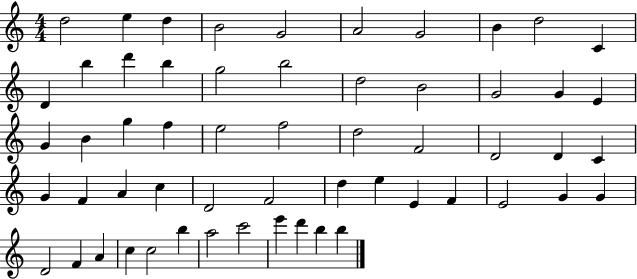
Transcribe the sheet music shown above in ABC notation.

X:1
T:
M:4/4
L:1/8
K:C
d4 e2 d2 | B4 G4 | A4 G4 | B2 d4 C2 |
D2 b2 d'2 b2 | g4 b4 | d4 B4 | G4 G2 E2 |
G2 B2 g2 f2 | e4 f4 | d4 F4 | D4 D2 C2 |
G2 F2 A2 c2 | D4 F4 | d2 e2 E2 F2 | E4 G2 G2 |
D4 F2 A2 | c2 c4 b2 | a4 c'4 | e'2 d'2 b2 b2 |]